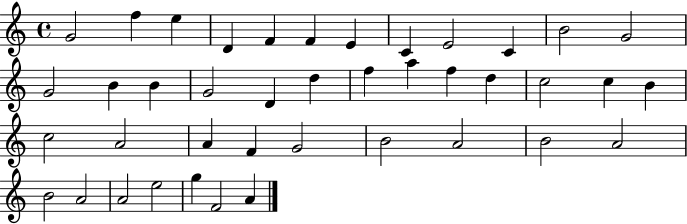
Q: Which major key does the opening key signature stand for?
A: C major